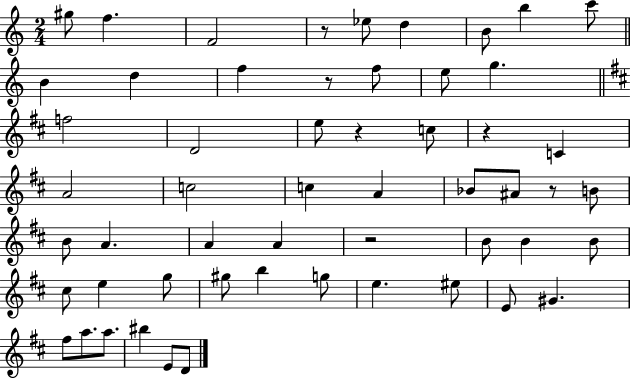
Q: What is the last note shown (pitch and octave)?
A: D4